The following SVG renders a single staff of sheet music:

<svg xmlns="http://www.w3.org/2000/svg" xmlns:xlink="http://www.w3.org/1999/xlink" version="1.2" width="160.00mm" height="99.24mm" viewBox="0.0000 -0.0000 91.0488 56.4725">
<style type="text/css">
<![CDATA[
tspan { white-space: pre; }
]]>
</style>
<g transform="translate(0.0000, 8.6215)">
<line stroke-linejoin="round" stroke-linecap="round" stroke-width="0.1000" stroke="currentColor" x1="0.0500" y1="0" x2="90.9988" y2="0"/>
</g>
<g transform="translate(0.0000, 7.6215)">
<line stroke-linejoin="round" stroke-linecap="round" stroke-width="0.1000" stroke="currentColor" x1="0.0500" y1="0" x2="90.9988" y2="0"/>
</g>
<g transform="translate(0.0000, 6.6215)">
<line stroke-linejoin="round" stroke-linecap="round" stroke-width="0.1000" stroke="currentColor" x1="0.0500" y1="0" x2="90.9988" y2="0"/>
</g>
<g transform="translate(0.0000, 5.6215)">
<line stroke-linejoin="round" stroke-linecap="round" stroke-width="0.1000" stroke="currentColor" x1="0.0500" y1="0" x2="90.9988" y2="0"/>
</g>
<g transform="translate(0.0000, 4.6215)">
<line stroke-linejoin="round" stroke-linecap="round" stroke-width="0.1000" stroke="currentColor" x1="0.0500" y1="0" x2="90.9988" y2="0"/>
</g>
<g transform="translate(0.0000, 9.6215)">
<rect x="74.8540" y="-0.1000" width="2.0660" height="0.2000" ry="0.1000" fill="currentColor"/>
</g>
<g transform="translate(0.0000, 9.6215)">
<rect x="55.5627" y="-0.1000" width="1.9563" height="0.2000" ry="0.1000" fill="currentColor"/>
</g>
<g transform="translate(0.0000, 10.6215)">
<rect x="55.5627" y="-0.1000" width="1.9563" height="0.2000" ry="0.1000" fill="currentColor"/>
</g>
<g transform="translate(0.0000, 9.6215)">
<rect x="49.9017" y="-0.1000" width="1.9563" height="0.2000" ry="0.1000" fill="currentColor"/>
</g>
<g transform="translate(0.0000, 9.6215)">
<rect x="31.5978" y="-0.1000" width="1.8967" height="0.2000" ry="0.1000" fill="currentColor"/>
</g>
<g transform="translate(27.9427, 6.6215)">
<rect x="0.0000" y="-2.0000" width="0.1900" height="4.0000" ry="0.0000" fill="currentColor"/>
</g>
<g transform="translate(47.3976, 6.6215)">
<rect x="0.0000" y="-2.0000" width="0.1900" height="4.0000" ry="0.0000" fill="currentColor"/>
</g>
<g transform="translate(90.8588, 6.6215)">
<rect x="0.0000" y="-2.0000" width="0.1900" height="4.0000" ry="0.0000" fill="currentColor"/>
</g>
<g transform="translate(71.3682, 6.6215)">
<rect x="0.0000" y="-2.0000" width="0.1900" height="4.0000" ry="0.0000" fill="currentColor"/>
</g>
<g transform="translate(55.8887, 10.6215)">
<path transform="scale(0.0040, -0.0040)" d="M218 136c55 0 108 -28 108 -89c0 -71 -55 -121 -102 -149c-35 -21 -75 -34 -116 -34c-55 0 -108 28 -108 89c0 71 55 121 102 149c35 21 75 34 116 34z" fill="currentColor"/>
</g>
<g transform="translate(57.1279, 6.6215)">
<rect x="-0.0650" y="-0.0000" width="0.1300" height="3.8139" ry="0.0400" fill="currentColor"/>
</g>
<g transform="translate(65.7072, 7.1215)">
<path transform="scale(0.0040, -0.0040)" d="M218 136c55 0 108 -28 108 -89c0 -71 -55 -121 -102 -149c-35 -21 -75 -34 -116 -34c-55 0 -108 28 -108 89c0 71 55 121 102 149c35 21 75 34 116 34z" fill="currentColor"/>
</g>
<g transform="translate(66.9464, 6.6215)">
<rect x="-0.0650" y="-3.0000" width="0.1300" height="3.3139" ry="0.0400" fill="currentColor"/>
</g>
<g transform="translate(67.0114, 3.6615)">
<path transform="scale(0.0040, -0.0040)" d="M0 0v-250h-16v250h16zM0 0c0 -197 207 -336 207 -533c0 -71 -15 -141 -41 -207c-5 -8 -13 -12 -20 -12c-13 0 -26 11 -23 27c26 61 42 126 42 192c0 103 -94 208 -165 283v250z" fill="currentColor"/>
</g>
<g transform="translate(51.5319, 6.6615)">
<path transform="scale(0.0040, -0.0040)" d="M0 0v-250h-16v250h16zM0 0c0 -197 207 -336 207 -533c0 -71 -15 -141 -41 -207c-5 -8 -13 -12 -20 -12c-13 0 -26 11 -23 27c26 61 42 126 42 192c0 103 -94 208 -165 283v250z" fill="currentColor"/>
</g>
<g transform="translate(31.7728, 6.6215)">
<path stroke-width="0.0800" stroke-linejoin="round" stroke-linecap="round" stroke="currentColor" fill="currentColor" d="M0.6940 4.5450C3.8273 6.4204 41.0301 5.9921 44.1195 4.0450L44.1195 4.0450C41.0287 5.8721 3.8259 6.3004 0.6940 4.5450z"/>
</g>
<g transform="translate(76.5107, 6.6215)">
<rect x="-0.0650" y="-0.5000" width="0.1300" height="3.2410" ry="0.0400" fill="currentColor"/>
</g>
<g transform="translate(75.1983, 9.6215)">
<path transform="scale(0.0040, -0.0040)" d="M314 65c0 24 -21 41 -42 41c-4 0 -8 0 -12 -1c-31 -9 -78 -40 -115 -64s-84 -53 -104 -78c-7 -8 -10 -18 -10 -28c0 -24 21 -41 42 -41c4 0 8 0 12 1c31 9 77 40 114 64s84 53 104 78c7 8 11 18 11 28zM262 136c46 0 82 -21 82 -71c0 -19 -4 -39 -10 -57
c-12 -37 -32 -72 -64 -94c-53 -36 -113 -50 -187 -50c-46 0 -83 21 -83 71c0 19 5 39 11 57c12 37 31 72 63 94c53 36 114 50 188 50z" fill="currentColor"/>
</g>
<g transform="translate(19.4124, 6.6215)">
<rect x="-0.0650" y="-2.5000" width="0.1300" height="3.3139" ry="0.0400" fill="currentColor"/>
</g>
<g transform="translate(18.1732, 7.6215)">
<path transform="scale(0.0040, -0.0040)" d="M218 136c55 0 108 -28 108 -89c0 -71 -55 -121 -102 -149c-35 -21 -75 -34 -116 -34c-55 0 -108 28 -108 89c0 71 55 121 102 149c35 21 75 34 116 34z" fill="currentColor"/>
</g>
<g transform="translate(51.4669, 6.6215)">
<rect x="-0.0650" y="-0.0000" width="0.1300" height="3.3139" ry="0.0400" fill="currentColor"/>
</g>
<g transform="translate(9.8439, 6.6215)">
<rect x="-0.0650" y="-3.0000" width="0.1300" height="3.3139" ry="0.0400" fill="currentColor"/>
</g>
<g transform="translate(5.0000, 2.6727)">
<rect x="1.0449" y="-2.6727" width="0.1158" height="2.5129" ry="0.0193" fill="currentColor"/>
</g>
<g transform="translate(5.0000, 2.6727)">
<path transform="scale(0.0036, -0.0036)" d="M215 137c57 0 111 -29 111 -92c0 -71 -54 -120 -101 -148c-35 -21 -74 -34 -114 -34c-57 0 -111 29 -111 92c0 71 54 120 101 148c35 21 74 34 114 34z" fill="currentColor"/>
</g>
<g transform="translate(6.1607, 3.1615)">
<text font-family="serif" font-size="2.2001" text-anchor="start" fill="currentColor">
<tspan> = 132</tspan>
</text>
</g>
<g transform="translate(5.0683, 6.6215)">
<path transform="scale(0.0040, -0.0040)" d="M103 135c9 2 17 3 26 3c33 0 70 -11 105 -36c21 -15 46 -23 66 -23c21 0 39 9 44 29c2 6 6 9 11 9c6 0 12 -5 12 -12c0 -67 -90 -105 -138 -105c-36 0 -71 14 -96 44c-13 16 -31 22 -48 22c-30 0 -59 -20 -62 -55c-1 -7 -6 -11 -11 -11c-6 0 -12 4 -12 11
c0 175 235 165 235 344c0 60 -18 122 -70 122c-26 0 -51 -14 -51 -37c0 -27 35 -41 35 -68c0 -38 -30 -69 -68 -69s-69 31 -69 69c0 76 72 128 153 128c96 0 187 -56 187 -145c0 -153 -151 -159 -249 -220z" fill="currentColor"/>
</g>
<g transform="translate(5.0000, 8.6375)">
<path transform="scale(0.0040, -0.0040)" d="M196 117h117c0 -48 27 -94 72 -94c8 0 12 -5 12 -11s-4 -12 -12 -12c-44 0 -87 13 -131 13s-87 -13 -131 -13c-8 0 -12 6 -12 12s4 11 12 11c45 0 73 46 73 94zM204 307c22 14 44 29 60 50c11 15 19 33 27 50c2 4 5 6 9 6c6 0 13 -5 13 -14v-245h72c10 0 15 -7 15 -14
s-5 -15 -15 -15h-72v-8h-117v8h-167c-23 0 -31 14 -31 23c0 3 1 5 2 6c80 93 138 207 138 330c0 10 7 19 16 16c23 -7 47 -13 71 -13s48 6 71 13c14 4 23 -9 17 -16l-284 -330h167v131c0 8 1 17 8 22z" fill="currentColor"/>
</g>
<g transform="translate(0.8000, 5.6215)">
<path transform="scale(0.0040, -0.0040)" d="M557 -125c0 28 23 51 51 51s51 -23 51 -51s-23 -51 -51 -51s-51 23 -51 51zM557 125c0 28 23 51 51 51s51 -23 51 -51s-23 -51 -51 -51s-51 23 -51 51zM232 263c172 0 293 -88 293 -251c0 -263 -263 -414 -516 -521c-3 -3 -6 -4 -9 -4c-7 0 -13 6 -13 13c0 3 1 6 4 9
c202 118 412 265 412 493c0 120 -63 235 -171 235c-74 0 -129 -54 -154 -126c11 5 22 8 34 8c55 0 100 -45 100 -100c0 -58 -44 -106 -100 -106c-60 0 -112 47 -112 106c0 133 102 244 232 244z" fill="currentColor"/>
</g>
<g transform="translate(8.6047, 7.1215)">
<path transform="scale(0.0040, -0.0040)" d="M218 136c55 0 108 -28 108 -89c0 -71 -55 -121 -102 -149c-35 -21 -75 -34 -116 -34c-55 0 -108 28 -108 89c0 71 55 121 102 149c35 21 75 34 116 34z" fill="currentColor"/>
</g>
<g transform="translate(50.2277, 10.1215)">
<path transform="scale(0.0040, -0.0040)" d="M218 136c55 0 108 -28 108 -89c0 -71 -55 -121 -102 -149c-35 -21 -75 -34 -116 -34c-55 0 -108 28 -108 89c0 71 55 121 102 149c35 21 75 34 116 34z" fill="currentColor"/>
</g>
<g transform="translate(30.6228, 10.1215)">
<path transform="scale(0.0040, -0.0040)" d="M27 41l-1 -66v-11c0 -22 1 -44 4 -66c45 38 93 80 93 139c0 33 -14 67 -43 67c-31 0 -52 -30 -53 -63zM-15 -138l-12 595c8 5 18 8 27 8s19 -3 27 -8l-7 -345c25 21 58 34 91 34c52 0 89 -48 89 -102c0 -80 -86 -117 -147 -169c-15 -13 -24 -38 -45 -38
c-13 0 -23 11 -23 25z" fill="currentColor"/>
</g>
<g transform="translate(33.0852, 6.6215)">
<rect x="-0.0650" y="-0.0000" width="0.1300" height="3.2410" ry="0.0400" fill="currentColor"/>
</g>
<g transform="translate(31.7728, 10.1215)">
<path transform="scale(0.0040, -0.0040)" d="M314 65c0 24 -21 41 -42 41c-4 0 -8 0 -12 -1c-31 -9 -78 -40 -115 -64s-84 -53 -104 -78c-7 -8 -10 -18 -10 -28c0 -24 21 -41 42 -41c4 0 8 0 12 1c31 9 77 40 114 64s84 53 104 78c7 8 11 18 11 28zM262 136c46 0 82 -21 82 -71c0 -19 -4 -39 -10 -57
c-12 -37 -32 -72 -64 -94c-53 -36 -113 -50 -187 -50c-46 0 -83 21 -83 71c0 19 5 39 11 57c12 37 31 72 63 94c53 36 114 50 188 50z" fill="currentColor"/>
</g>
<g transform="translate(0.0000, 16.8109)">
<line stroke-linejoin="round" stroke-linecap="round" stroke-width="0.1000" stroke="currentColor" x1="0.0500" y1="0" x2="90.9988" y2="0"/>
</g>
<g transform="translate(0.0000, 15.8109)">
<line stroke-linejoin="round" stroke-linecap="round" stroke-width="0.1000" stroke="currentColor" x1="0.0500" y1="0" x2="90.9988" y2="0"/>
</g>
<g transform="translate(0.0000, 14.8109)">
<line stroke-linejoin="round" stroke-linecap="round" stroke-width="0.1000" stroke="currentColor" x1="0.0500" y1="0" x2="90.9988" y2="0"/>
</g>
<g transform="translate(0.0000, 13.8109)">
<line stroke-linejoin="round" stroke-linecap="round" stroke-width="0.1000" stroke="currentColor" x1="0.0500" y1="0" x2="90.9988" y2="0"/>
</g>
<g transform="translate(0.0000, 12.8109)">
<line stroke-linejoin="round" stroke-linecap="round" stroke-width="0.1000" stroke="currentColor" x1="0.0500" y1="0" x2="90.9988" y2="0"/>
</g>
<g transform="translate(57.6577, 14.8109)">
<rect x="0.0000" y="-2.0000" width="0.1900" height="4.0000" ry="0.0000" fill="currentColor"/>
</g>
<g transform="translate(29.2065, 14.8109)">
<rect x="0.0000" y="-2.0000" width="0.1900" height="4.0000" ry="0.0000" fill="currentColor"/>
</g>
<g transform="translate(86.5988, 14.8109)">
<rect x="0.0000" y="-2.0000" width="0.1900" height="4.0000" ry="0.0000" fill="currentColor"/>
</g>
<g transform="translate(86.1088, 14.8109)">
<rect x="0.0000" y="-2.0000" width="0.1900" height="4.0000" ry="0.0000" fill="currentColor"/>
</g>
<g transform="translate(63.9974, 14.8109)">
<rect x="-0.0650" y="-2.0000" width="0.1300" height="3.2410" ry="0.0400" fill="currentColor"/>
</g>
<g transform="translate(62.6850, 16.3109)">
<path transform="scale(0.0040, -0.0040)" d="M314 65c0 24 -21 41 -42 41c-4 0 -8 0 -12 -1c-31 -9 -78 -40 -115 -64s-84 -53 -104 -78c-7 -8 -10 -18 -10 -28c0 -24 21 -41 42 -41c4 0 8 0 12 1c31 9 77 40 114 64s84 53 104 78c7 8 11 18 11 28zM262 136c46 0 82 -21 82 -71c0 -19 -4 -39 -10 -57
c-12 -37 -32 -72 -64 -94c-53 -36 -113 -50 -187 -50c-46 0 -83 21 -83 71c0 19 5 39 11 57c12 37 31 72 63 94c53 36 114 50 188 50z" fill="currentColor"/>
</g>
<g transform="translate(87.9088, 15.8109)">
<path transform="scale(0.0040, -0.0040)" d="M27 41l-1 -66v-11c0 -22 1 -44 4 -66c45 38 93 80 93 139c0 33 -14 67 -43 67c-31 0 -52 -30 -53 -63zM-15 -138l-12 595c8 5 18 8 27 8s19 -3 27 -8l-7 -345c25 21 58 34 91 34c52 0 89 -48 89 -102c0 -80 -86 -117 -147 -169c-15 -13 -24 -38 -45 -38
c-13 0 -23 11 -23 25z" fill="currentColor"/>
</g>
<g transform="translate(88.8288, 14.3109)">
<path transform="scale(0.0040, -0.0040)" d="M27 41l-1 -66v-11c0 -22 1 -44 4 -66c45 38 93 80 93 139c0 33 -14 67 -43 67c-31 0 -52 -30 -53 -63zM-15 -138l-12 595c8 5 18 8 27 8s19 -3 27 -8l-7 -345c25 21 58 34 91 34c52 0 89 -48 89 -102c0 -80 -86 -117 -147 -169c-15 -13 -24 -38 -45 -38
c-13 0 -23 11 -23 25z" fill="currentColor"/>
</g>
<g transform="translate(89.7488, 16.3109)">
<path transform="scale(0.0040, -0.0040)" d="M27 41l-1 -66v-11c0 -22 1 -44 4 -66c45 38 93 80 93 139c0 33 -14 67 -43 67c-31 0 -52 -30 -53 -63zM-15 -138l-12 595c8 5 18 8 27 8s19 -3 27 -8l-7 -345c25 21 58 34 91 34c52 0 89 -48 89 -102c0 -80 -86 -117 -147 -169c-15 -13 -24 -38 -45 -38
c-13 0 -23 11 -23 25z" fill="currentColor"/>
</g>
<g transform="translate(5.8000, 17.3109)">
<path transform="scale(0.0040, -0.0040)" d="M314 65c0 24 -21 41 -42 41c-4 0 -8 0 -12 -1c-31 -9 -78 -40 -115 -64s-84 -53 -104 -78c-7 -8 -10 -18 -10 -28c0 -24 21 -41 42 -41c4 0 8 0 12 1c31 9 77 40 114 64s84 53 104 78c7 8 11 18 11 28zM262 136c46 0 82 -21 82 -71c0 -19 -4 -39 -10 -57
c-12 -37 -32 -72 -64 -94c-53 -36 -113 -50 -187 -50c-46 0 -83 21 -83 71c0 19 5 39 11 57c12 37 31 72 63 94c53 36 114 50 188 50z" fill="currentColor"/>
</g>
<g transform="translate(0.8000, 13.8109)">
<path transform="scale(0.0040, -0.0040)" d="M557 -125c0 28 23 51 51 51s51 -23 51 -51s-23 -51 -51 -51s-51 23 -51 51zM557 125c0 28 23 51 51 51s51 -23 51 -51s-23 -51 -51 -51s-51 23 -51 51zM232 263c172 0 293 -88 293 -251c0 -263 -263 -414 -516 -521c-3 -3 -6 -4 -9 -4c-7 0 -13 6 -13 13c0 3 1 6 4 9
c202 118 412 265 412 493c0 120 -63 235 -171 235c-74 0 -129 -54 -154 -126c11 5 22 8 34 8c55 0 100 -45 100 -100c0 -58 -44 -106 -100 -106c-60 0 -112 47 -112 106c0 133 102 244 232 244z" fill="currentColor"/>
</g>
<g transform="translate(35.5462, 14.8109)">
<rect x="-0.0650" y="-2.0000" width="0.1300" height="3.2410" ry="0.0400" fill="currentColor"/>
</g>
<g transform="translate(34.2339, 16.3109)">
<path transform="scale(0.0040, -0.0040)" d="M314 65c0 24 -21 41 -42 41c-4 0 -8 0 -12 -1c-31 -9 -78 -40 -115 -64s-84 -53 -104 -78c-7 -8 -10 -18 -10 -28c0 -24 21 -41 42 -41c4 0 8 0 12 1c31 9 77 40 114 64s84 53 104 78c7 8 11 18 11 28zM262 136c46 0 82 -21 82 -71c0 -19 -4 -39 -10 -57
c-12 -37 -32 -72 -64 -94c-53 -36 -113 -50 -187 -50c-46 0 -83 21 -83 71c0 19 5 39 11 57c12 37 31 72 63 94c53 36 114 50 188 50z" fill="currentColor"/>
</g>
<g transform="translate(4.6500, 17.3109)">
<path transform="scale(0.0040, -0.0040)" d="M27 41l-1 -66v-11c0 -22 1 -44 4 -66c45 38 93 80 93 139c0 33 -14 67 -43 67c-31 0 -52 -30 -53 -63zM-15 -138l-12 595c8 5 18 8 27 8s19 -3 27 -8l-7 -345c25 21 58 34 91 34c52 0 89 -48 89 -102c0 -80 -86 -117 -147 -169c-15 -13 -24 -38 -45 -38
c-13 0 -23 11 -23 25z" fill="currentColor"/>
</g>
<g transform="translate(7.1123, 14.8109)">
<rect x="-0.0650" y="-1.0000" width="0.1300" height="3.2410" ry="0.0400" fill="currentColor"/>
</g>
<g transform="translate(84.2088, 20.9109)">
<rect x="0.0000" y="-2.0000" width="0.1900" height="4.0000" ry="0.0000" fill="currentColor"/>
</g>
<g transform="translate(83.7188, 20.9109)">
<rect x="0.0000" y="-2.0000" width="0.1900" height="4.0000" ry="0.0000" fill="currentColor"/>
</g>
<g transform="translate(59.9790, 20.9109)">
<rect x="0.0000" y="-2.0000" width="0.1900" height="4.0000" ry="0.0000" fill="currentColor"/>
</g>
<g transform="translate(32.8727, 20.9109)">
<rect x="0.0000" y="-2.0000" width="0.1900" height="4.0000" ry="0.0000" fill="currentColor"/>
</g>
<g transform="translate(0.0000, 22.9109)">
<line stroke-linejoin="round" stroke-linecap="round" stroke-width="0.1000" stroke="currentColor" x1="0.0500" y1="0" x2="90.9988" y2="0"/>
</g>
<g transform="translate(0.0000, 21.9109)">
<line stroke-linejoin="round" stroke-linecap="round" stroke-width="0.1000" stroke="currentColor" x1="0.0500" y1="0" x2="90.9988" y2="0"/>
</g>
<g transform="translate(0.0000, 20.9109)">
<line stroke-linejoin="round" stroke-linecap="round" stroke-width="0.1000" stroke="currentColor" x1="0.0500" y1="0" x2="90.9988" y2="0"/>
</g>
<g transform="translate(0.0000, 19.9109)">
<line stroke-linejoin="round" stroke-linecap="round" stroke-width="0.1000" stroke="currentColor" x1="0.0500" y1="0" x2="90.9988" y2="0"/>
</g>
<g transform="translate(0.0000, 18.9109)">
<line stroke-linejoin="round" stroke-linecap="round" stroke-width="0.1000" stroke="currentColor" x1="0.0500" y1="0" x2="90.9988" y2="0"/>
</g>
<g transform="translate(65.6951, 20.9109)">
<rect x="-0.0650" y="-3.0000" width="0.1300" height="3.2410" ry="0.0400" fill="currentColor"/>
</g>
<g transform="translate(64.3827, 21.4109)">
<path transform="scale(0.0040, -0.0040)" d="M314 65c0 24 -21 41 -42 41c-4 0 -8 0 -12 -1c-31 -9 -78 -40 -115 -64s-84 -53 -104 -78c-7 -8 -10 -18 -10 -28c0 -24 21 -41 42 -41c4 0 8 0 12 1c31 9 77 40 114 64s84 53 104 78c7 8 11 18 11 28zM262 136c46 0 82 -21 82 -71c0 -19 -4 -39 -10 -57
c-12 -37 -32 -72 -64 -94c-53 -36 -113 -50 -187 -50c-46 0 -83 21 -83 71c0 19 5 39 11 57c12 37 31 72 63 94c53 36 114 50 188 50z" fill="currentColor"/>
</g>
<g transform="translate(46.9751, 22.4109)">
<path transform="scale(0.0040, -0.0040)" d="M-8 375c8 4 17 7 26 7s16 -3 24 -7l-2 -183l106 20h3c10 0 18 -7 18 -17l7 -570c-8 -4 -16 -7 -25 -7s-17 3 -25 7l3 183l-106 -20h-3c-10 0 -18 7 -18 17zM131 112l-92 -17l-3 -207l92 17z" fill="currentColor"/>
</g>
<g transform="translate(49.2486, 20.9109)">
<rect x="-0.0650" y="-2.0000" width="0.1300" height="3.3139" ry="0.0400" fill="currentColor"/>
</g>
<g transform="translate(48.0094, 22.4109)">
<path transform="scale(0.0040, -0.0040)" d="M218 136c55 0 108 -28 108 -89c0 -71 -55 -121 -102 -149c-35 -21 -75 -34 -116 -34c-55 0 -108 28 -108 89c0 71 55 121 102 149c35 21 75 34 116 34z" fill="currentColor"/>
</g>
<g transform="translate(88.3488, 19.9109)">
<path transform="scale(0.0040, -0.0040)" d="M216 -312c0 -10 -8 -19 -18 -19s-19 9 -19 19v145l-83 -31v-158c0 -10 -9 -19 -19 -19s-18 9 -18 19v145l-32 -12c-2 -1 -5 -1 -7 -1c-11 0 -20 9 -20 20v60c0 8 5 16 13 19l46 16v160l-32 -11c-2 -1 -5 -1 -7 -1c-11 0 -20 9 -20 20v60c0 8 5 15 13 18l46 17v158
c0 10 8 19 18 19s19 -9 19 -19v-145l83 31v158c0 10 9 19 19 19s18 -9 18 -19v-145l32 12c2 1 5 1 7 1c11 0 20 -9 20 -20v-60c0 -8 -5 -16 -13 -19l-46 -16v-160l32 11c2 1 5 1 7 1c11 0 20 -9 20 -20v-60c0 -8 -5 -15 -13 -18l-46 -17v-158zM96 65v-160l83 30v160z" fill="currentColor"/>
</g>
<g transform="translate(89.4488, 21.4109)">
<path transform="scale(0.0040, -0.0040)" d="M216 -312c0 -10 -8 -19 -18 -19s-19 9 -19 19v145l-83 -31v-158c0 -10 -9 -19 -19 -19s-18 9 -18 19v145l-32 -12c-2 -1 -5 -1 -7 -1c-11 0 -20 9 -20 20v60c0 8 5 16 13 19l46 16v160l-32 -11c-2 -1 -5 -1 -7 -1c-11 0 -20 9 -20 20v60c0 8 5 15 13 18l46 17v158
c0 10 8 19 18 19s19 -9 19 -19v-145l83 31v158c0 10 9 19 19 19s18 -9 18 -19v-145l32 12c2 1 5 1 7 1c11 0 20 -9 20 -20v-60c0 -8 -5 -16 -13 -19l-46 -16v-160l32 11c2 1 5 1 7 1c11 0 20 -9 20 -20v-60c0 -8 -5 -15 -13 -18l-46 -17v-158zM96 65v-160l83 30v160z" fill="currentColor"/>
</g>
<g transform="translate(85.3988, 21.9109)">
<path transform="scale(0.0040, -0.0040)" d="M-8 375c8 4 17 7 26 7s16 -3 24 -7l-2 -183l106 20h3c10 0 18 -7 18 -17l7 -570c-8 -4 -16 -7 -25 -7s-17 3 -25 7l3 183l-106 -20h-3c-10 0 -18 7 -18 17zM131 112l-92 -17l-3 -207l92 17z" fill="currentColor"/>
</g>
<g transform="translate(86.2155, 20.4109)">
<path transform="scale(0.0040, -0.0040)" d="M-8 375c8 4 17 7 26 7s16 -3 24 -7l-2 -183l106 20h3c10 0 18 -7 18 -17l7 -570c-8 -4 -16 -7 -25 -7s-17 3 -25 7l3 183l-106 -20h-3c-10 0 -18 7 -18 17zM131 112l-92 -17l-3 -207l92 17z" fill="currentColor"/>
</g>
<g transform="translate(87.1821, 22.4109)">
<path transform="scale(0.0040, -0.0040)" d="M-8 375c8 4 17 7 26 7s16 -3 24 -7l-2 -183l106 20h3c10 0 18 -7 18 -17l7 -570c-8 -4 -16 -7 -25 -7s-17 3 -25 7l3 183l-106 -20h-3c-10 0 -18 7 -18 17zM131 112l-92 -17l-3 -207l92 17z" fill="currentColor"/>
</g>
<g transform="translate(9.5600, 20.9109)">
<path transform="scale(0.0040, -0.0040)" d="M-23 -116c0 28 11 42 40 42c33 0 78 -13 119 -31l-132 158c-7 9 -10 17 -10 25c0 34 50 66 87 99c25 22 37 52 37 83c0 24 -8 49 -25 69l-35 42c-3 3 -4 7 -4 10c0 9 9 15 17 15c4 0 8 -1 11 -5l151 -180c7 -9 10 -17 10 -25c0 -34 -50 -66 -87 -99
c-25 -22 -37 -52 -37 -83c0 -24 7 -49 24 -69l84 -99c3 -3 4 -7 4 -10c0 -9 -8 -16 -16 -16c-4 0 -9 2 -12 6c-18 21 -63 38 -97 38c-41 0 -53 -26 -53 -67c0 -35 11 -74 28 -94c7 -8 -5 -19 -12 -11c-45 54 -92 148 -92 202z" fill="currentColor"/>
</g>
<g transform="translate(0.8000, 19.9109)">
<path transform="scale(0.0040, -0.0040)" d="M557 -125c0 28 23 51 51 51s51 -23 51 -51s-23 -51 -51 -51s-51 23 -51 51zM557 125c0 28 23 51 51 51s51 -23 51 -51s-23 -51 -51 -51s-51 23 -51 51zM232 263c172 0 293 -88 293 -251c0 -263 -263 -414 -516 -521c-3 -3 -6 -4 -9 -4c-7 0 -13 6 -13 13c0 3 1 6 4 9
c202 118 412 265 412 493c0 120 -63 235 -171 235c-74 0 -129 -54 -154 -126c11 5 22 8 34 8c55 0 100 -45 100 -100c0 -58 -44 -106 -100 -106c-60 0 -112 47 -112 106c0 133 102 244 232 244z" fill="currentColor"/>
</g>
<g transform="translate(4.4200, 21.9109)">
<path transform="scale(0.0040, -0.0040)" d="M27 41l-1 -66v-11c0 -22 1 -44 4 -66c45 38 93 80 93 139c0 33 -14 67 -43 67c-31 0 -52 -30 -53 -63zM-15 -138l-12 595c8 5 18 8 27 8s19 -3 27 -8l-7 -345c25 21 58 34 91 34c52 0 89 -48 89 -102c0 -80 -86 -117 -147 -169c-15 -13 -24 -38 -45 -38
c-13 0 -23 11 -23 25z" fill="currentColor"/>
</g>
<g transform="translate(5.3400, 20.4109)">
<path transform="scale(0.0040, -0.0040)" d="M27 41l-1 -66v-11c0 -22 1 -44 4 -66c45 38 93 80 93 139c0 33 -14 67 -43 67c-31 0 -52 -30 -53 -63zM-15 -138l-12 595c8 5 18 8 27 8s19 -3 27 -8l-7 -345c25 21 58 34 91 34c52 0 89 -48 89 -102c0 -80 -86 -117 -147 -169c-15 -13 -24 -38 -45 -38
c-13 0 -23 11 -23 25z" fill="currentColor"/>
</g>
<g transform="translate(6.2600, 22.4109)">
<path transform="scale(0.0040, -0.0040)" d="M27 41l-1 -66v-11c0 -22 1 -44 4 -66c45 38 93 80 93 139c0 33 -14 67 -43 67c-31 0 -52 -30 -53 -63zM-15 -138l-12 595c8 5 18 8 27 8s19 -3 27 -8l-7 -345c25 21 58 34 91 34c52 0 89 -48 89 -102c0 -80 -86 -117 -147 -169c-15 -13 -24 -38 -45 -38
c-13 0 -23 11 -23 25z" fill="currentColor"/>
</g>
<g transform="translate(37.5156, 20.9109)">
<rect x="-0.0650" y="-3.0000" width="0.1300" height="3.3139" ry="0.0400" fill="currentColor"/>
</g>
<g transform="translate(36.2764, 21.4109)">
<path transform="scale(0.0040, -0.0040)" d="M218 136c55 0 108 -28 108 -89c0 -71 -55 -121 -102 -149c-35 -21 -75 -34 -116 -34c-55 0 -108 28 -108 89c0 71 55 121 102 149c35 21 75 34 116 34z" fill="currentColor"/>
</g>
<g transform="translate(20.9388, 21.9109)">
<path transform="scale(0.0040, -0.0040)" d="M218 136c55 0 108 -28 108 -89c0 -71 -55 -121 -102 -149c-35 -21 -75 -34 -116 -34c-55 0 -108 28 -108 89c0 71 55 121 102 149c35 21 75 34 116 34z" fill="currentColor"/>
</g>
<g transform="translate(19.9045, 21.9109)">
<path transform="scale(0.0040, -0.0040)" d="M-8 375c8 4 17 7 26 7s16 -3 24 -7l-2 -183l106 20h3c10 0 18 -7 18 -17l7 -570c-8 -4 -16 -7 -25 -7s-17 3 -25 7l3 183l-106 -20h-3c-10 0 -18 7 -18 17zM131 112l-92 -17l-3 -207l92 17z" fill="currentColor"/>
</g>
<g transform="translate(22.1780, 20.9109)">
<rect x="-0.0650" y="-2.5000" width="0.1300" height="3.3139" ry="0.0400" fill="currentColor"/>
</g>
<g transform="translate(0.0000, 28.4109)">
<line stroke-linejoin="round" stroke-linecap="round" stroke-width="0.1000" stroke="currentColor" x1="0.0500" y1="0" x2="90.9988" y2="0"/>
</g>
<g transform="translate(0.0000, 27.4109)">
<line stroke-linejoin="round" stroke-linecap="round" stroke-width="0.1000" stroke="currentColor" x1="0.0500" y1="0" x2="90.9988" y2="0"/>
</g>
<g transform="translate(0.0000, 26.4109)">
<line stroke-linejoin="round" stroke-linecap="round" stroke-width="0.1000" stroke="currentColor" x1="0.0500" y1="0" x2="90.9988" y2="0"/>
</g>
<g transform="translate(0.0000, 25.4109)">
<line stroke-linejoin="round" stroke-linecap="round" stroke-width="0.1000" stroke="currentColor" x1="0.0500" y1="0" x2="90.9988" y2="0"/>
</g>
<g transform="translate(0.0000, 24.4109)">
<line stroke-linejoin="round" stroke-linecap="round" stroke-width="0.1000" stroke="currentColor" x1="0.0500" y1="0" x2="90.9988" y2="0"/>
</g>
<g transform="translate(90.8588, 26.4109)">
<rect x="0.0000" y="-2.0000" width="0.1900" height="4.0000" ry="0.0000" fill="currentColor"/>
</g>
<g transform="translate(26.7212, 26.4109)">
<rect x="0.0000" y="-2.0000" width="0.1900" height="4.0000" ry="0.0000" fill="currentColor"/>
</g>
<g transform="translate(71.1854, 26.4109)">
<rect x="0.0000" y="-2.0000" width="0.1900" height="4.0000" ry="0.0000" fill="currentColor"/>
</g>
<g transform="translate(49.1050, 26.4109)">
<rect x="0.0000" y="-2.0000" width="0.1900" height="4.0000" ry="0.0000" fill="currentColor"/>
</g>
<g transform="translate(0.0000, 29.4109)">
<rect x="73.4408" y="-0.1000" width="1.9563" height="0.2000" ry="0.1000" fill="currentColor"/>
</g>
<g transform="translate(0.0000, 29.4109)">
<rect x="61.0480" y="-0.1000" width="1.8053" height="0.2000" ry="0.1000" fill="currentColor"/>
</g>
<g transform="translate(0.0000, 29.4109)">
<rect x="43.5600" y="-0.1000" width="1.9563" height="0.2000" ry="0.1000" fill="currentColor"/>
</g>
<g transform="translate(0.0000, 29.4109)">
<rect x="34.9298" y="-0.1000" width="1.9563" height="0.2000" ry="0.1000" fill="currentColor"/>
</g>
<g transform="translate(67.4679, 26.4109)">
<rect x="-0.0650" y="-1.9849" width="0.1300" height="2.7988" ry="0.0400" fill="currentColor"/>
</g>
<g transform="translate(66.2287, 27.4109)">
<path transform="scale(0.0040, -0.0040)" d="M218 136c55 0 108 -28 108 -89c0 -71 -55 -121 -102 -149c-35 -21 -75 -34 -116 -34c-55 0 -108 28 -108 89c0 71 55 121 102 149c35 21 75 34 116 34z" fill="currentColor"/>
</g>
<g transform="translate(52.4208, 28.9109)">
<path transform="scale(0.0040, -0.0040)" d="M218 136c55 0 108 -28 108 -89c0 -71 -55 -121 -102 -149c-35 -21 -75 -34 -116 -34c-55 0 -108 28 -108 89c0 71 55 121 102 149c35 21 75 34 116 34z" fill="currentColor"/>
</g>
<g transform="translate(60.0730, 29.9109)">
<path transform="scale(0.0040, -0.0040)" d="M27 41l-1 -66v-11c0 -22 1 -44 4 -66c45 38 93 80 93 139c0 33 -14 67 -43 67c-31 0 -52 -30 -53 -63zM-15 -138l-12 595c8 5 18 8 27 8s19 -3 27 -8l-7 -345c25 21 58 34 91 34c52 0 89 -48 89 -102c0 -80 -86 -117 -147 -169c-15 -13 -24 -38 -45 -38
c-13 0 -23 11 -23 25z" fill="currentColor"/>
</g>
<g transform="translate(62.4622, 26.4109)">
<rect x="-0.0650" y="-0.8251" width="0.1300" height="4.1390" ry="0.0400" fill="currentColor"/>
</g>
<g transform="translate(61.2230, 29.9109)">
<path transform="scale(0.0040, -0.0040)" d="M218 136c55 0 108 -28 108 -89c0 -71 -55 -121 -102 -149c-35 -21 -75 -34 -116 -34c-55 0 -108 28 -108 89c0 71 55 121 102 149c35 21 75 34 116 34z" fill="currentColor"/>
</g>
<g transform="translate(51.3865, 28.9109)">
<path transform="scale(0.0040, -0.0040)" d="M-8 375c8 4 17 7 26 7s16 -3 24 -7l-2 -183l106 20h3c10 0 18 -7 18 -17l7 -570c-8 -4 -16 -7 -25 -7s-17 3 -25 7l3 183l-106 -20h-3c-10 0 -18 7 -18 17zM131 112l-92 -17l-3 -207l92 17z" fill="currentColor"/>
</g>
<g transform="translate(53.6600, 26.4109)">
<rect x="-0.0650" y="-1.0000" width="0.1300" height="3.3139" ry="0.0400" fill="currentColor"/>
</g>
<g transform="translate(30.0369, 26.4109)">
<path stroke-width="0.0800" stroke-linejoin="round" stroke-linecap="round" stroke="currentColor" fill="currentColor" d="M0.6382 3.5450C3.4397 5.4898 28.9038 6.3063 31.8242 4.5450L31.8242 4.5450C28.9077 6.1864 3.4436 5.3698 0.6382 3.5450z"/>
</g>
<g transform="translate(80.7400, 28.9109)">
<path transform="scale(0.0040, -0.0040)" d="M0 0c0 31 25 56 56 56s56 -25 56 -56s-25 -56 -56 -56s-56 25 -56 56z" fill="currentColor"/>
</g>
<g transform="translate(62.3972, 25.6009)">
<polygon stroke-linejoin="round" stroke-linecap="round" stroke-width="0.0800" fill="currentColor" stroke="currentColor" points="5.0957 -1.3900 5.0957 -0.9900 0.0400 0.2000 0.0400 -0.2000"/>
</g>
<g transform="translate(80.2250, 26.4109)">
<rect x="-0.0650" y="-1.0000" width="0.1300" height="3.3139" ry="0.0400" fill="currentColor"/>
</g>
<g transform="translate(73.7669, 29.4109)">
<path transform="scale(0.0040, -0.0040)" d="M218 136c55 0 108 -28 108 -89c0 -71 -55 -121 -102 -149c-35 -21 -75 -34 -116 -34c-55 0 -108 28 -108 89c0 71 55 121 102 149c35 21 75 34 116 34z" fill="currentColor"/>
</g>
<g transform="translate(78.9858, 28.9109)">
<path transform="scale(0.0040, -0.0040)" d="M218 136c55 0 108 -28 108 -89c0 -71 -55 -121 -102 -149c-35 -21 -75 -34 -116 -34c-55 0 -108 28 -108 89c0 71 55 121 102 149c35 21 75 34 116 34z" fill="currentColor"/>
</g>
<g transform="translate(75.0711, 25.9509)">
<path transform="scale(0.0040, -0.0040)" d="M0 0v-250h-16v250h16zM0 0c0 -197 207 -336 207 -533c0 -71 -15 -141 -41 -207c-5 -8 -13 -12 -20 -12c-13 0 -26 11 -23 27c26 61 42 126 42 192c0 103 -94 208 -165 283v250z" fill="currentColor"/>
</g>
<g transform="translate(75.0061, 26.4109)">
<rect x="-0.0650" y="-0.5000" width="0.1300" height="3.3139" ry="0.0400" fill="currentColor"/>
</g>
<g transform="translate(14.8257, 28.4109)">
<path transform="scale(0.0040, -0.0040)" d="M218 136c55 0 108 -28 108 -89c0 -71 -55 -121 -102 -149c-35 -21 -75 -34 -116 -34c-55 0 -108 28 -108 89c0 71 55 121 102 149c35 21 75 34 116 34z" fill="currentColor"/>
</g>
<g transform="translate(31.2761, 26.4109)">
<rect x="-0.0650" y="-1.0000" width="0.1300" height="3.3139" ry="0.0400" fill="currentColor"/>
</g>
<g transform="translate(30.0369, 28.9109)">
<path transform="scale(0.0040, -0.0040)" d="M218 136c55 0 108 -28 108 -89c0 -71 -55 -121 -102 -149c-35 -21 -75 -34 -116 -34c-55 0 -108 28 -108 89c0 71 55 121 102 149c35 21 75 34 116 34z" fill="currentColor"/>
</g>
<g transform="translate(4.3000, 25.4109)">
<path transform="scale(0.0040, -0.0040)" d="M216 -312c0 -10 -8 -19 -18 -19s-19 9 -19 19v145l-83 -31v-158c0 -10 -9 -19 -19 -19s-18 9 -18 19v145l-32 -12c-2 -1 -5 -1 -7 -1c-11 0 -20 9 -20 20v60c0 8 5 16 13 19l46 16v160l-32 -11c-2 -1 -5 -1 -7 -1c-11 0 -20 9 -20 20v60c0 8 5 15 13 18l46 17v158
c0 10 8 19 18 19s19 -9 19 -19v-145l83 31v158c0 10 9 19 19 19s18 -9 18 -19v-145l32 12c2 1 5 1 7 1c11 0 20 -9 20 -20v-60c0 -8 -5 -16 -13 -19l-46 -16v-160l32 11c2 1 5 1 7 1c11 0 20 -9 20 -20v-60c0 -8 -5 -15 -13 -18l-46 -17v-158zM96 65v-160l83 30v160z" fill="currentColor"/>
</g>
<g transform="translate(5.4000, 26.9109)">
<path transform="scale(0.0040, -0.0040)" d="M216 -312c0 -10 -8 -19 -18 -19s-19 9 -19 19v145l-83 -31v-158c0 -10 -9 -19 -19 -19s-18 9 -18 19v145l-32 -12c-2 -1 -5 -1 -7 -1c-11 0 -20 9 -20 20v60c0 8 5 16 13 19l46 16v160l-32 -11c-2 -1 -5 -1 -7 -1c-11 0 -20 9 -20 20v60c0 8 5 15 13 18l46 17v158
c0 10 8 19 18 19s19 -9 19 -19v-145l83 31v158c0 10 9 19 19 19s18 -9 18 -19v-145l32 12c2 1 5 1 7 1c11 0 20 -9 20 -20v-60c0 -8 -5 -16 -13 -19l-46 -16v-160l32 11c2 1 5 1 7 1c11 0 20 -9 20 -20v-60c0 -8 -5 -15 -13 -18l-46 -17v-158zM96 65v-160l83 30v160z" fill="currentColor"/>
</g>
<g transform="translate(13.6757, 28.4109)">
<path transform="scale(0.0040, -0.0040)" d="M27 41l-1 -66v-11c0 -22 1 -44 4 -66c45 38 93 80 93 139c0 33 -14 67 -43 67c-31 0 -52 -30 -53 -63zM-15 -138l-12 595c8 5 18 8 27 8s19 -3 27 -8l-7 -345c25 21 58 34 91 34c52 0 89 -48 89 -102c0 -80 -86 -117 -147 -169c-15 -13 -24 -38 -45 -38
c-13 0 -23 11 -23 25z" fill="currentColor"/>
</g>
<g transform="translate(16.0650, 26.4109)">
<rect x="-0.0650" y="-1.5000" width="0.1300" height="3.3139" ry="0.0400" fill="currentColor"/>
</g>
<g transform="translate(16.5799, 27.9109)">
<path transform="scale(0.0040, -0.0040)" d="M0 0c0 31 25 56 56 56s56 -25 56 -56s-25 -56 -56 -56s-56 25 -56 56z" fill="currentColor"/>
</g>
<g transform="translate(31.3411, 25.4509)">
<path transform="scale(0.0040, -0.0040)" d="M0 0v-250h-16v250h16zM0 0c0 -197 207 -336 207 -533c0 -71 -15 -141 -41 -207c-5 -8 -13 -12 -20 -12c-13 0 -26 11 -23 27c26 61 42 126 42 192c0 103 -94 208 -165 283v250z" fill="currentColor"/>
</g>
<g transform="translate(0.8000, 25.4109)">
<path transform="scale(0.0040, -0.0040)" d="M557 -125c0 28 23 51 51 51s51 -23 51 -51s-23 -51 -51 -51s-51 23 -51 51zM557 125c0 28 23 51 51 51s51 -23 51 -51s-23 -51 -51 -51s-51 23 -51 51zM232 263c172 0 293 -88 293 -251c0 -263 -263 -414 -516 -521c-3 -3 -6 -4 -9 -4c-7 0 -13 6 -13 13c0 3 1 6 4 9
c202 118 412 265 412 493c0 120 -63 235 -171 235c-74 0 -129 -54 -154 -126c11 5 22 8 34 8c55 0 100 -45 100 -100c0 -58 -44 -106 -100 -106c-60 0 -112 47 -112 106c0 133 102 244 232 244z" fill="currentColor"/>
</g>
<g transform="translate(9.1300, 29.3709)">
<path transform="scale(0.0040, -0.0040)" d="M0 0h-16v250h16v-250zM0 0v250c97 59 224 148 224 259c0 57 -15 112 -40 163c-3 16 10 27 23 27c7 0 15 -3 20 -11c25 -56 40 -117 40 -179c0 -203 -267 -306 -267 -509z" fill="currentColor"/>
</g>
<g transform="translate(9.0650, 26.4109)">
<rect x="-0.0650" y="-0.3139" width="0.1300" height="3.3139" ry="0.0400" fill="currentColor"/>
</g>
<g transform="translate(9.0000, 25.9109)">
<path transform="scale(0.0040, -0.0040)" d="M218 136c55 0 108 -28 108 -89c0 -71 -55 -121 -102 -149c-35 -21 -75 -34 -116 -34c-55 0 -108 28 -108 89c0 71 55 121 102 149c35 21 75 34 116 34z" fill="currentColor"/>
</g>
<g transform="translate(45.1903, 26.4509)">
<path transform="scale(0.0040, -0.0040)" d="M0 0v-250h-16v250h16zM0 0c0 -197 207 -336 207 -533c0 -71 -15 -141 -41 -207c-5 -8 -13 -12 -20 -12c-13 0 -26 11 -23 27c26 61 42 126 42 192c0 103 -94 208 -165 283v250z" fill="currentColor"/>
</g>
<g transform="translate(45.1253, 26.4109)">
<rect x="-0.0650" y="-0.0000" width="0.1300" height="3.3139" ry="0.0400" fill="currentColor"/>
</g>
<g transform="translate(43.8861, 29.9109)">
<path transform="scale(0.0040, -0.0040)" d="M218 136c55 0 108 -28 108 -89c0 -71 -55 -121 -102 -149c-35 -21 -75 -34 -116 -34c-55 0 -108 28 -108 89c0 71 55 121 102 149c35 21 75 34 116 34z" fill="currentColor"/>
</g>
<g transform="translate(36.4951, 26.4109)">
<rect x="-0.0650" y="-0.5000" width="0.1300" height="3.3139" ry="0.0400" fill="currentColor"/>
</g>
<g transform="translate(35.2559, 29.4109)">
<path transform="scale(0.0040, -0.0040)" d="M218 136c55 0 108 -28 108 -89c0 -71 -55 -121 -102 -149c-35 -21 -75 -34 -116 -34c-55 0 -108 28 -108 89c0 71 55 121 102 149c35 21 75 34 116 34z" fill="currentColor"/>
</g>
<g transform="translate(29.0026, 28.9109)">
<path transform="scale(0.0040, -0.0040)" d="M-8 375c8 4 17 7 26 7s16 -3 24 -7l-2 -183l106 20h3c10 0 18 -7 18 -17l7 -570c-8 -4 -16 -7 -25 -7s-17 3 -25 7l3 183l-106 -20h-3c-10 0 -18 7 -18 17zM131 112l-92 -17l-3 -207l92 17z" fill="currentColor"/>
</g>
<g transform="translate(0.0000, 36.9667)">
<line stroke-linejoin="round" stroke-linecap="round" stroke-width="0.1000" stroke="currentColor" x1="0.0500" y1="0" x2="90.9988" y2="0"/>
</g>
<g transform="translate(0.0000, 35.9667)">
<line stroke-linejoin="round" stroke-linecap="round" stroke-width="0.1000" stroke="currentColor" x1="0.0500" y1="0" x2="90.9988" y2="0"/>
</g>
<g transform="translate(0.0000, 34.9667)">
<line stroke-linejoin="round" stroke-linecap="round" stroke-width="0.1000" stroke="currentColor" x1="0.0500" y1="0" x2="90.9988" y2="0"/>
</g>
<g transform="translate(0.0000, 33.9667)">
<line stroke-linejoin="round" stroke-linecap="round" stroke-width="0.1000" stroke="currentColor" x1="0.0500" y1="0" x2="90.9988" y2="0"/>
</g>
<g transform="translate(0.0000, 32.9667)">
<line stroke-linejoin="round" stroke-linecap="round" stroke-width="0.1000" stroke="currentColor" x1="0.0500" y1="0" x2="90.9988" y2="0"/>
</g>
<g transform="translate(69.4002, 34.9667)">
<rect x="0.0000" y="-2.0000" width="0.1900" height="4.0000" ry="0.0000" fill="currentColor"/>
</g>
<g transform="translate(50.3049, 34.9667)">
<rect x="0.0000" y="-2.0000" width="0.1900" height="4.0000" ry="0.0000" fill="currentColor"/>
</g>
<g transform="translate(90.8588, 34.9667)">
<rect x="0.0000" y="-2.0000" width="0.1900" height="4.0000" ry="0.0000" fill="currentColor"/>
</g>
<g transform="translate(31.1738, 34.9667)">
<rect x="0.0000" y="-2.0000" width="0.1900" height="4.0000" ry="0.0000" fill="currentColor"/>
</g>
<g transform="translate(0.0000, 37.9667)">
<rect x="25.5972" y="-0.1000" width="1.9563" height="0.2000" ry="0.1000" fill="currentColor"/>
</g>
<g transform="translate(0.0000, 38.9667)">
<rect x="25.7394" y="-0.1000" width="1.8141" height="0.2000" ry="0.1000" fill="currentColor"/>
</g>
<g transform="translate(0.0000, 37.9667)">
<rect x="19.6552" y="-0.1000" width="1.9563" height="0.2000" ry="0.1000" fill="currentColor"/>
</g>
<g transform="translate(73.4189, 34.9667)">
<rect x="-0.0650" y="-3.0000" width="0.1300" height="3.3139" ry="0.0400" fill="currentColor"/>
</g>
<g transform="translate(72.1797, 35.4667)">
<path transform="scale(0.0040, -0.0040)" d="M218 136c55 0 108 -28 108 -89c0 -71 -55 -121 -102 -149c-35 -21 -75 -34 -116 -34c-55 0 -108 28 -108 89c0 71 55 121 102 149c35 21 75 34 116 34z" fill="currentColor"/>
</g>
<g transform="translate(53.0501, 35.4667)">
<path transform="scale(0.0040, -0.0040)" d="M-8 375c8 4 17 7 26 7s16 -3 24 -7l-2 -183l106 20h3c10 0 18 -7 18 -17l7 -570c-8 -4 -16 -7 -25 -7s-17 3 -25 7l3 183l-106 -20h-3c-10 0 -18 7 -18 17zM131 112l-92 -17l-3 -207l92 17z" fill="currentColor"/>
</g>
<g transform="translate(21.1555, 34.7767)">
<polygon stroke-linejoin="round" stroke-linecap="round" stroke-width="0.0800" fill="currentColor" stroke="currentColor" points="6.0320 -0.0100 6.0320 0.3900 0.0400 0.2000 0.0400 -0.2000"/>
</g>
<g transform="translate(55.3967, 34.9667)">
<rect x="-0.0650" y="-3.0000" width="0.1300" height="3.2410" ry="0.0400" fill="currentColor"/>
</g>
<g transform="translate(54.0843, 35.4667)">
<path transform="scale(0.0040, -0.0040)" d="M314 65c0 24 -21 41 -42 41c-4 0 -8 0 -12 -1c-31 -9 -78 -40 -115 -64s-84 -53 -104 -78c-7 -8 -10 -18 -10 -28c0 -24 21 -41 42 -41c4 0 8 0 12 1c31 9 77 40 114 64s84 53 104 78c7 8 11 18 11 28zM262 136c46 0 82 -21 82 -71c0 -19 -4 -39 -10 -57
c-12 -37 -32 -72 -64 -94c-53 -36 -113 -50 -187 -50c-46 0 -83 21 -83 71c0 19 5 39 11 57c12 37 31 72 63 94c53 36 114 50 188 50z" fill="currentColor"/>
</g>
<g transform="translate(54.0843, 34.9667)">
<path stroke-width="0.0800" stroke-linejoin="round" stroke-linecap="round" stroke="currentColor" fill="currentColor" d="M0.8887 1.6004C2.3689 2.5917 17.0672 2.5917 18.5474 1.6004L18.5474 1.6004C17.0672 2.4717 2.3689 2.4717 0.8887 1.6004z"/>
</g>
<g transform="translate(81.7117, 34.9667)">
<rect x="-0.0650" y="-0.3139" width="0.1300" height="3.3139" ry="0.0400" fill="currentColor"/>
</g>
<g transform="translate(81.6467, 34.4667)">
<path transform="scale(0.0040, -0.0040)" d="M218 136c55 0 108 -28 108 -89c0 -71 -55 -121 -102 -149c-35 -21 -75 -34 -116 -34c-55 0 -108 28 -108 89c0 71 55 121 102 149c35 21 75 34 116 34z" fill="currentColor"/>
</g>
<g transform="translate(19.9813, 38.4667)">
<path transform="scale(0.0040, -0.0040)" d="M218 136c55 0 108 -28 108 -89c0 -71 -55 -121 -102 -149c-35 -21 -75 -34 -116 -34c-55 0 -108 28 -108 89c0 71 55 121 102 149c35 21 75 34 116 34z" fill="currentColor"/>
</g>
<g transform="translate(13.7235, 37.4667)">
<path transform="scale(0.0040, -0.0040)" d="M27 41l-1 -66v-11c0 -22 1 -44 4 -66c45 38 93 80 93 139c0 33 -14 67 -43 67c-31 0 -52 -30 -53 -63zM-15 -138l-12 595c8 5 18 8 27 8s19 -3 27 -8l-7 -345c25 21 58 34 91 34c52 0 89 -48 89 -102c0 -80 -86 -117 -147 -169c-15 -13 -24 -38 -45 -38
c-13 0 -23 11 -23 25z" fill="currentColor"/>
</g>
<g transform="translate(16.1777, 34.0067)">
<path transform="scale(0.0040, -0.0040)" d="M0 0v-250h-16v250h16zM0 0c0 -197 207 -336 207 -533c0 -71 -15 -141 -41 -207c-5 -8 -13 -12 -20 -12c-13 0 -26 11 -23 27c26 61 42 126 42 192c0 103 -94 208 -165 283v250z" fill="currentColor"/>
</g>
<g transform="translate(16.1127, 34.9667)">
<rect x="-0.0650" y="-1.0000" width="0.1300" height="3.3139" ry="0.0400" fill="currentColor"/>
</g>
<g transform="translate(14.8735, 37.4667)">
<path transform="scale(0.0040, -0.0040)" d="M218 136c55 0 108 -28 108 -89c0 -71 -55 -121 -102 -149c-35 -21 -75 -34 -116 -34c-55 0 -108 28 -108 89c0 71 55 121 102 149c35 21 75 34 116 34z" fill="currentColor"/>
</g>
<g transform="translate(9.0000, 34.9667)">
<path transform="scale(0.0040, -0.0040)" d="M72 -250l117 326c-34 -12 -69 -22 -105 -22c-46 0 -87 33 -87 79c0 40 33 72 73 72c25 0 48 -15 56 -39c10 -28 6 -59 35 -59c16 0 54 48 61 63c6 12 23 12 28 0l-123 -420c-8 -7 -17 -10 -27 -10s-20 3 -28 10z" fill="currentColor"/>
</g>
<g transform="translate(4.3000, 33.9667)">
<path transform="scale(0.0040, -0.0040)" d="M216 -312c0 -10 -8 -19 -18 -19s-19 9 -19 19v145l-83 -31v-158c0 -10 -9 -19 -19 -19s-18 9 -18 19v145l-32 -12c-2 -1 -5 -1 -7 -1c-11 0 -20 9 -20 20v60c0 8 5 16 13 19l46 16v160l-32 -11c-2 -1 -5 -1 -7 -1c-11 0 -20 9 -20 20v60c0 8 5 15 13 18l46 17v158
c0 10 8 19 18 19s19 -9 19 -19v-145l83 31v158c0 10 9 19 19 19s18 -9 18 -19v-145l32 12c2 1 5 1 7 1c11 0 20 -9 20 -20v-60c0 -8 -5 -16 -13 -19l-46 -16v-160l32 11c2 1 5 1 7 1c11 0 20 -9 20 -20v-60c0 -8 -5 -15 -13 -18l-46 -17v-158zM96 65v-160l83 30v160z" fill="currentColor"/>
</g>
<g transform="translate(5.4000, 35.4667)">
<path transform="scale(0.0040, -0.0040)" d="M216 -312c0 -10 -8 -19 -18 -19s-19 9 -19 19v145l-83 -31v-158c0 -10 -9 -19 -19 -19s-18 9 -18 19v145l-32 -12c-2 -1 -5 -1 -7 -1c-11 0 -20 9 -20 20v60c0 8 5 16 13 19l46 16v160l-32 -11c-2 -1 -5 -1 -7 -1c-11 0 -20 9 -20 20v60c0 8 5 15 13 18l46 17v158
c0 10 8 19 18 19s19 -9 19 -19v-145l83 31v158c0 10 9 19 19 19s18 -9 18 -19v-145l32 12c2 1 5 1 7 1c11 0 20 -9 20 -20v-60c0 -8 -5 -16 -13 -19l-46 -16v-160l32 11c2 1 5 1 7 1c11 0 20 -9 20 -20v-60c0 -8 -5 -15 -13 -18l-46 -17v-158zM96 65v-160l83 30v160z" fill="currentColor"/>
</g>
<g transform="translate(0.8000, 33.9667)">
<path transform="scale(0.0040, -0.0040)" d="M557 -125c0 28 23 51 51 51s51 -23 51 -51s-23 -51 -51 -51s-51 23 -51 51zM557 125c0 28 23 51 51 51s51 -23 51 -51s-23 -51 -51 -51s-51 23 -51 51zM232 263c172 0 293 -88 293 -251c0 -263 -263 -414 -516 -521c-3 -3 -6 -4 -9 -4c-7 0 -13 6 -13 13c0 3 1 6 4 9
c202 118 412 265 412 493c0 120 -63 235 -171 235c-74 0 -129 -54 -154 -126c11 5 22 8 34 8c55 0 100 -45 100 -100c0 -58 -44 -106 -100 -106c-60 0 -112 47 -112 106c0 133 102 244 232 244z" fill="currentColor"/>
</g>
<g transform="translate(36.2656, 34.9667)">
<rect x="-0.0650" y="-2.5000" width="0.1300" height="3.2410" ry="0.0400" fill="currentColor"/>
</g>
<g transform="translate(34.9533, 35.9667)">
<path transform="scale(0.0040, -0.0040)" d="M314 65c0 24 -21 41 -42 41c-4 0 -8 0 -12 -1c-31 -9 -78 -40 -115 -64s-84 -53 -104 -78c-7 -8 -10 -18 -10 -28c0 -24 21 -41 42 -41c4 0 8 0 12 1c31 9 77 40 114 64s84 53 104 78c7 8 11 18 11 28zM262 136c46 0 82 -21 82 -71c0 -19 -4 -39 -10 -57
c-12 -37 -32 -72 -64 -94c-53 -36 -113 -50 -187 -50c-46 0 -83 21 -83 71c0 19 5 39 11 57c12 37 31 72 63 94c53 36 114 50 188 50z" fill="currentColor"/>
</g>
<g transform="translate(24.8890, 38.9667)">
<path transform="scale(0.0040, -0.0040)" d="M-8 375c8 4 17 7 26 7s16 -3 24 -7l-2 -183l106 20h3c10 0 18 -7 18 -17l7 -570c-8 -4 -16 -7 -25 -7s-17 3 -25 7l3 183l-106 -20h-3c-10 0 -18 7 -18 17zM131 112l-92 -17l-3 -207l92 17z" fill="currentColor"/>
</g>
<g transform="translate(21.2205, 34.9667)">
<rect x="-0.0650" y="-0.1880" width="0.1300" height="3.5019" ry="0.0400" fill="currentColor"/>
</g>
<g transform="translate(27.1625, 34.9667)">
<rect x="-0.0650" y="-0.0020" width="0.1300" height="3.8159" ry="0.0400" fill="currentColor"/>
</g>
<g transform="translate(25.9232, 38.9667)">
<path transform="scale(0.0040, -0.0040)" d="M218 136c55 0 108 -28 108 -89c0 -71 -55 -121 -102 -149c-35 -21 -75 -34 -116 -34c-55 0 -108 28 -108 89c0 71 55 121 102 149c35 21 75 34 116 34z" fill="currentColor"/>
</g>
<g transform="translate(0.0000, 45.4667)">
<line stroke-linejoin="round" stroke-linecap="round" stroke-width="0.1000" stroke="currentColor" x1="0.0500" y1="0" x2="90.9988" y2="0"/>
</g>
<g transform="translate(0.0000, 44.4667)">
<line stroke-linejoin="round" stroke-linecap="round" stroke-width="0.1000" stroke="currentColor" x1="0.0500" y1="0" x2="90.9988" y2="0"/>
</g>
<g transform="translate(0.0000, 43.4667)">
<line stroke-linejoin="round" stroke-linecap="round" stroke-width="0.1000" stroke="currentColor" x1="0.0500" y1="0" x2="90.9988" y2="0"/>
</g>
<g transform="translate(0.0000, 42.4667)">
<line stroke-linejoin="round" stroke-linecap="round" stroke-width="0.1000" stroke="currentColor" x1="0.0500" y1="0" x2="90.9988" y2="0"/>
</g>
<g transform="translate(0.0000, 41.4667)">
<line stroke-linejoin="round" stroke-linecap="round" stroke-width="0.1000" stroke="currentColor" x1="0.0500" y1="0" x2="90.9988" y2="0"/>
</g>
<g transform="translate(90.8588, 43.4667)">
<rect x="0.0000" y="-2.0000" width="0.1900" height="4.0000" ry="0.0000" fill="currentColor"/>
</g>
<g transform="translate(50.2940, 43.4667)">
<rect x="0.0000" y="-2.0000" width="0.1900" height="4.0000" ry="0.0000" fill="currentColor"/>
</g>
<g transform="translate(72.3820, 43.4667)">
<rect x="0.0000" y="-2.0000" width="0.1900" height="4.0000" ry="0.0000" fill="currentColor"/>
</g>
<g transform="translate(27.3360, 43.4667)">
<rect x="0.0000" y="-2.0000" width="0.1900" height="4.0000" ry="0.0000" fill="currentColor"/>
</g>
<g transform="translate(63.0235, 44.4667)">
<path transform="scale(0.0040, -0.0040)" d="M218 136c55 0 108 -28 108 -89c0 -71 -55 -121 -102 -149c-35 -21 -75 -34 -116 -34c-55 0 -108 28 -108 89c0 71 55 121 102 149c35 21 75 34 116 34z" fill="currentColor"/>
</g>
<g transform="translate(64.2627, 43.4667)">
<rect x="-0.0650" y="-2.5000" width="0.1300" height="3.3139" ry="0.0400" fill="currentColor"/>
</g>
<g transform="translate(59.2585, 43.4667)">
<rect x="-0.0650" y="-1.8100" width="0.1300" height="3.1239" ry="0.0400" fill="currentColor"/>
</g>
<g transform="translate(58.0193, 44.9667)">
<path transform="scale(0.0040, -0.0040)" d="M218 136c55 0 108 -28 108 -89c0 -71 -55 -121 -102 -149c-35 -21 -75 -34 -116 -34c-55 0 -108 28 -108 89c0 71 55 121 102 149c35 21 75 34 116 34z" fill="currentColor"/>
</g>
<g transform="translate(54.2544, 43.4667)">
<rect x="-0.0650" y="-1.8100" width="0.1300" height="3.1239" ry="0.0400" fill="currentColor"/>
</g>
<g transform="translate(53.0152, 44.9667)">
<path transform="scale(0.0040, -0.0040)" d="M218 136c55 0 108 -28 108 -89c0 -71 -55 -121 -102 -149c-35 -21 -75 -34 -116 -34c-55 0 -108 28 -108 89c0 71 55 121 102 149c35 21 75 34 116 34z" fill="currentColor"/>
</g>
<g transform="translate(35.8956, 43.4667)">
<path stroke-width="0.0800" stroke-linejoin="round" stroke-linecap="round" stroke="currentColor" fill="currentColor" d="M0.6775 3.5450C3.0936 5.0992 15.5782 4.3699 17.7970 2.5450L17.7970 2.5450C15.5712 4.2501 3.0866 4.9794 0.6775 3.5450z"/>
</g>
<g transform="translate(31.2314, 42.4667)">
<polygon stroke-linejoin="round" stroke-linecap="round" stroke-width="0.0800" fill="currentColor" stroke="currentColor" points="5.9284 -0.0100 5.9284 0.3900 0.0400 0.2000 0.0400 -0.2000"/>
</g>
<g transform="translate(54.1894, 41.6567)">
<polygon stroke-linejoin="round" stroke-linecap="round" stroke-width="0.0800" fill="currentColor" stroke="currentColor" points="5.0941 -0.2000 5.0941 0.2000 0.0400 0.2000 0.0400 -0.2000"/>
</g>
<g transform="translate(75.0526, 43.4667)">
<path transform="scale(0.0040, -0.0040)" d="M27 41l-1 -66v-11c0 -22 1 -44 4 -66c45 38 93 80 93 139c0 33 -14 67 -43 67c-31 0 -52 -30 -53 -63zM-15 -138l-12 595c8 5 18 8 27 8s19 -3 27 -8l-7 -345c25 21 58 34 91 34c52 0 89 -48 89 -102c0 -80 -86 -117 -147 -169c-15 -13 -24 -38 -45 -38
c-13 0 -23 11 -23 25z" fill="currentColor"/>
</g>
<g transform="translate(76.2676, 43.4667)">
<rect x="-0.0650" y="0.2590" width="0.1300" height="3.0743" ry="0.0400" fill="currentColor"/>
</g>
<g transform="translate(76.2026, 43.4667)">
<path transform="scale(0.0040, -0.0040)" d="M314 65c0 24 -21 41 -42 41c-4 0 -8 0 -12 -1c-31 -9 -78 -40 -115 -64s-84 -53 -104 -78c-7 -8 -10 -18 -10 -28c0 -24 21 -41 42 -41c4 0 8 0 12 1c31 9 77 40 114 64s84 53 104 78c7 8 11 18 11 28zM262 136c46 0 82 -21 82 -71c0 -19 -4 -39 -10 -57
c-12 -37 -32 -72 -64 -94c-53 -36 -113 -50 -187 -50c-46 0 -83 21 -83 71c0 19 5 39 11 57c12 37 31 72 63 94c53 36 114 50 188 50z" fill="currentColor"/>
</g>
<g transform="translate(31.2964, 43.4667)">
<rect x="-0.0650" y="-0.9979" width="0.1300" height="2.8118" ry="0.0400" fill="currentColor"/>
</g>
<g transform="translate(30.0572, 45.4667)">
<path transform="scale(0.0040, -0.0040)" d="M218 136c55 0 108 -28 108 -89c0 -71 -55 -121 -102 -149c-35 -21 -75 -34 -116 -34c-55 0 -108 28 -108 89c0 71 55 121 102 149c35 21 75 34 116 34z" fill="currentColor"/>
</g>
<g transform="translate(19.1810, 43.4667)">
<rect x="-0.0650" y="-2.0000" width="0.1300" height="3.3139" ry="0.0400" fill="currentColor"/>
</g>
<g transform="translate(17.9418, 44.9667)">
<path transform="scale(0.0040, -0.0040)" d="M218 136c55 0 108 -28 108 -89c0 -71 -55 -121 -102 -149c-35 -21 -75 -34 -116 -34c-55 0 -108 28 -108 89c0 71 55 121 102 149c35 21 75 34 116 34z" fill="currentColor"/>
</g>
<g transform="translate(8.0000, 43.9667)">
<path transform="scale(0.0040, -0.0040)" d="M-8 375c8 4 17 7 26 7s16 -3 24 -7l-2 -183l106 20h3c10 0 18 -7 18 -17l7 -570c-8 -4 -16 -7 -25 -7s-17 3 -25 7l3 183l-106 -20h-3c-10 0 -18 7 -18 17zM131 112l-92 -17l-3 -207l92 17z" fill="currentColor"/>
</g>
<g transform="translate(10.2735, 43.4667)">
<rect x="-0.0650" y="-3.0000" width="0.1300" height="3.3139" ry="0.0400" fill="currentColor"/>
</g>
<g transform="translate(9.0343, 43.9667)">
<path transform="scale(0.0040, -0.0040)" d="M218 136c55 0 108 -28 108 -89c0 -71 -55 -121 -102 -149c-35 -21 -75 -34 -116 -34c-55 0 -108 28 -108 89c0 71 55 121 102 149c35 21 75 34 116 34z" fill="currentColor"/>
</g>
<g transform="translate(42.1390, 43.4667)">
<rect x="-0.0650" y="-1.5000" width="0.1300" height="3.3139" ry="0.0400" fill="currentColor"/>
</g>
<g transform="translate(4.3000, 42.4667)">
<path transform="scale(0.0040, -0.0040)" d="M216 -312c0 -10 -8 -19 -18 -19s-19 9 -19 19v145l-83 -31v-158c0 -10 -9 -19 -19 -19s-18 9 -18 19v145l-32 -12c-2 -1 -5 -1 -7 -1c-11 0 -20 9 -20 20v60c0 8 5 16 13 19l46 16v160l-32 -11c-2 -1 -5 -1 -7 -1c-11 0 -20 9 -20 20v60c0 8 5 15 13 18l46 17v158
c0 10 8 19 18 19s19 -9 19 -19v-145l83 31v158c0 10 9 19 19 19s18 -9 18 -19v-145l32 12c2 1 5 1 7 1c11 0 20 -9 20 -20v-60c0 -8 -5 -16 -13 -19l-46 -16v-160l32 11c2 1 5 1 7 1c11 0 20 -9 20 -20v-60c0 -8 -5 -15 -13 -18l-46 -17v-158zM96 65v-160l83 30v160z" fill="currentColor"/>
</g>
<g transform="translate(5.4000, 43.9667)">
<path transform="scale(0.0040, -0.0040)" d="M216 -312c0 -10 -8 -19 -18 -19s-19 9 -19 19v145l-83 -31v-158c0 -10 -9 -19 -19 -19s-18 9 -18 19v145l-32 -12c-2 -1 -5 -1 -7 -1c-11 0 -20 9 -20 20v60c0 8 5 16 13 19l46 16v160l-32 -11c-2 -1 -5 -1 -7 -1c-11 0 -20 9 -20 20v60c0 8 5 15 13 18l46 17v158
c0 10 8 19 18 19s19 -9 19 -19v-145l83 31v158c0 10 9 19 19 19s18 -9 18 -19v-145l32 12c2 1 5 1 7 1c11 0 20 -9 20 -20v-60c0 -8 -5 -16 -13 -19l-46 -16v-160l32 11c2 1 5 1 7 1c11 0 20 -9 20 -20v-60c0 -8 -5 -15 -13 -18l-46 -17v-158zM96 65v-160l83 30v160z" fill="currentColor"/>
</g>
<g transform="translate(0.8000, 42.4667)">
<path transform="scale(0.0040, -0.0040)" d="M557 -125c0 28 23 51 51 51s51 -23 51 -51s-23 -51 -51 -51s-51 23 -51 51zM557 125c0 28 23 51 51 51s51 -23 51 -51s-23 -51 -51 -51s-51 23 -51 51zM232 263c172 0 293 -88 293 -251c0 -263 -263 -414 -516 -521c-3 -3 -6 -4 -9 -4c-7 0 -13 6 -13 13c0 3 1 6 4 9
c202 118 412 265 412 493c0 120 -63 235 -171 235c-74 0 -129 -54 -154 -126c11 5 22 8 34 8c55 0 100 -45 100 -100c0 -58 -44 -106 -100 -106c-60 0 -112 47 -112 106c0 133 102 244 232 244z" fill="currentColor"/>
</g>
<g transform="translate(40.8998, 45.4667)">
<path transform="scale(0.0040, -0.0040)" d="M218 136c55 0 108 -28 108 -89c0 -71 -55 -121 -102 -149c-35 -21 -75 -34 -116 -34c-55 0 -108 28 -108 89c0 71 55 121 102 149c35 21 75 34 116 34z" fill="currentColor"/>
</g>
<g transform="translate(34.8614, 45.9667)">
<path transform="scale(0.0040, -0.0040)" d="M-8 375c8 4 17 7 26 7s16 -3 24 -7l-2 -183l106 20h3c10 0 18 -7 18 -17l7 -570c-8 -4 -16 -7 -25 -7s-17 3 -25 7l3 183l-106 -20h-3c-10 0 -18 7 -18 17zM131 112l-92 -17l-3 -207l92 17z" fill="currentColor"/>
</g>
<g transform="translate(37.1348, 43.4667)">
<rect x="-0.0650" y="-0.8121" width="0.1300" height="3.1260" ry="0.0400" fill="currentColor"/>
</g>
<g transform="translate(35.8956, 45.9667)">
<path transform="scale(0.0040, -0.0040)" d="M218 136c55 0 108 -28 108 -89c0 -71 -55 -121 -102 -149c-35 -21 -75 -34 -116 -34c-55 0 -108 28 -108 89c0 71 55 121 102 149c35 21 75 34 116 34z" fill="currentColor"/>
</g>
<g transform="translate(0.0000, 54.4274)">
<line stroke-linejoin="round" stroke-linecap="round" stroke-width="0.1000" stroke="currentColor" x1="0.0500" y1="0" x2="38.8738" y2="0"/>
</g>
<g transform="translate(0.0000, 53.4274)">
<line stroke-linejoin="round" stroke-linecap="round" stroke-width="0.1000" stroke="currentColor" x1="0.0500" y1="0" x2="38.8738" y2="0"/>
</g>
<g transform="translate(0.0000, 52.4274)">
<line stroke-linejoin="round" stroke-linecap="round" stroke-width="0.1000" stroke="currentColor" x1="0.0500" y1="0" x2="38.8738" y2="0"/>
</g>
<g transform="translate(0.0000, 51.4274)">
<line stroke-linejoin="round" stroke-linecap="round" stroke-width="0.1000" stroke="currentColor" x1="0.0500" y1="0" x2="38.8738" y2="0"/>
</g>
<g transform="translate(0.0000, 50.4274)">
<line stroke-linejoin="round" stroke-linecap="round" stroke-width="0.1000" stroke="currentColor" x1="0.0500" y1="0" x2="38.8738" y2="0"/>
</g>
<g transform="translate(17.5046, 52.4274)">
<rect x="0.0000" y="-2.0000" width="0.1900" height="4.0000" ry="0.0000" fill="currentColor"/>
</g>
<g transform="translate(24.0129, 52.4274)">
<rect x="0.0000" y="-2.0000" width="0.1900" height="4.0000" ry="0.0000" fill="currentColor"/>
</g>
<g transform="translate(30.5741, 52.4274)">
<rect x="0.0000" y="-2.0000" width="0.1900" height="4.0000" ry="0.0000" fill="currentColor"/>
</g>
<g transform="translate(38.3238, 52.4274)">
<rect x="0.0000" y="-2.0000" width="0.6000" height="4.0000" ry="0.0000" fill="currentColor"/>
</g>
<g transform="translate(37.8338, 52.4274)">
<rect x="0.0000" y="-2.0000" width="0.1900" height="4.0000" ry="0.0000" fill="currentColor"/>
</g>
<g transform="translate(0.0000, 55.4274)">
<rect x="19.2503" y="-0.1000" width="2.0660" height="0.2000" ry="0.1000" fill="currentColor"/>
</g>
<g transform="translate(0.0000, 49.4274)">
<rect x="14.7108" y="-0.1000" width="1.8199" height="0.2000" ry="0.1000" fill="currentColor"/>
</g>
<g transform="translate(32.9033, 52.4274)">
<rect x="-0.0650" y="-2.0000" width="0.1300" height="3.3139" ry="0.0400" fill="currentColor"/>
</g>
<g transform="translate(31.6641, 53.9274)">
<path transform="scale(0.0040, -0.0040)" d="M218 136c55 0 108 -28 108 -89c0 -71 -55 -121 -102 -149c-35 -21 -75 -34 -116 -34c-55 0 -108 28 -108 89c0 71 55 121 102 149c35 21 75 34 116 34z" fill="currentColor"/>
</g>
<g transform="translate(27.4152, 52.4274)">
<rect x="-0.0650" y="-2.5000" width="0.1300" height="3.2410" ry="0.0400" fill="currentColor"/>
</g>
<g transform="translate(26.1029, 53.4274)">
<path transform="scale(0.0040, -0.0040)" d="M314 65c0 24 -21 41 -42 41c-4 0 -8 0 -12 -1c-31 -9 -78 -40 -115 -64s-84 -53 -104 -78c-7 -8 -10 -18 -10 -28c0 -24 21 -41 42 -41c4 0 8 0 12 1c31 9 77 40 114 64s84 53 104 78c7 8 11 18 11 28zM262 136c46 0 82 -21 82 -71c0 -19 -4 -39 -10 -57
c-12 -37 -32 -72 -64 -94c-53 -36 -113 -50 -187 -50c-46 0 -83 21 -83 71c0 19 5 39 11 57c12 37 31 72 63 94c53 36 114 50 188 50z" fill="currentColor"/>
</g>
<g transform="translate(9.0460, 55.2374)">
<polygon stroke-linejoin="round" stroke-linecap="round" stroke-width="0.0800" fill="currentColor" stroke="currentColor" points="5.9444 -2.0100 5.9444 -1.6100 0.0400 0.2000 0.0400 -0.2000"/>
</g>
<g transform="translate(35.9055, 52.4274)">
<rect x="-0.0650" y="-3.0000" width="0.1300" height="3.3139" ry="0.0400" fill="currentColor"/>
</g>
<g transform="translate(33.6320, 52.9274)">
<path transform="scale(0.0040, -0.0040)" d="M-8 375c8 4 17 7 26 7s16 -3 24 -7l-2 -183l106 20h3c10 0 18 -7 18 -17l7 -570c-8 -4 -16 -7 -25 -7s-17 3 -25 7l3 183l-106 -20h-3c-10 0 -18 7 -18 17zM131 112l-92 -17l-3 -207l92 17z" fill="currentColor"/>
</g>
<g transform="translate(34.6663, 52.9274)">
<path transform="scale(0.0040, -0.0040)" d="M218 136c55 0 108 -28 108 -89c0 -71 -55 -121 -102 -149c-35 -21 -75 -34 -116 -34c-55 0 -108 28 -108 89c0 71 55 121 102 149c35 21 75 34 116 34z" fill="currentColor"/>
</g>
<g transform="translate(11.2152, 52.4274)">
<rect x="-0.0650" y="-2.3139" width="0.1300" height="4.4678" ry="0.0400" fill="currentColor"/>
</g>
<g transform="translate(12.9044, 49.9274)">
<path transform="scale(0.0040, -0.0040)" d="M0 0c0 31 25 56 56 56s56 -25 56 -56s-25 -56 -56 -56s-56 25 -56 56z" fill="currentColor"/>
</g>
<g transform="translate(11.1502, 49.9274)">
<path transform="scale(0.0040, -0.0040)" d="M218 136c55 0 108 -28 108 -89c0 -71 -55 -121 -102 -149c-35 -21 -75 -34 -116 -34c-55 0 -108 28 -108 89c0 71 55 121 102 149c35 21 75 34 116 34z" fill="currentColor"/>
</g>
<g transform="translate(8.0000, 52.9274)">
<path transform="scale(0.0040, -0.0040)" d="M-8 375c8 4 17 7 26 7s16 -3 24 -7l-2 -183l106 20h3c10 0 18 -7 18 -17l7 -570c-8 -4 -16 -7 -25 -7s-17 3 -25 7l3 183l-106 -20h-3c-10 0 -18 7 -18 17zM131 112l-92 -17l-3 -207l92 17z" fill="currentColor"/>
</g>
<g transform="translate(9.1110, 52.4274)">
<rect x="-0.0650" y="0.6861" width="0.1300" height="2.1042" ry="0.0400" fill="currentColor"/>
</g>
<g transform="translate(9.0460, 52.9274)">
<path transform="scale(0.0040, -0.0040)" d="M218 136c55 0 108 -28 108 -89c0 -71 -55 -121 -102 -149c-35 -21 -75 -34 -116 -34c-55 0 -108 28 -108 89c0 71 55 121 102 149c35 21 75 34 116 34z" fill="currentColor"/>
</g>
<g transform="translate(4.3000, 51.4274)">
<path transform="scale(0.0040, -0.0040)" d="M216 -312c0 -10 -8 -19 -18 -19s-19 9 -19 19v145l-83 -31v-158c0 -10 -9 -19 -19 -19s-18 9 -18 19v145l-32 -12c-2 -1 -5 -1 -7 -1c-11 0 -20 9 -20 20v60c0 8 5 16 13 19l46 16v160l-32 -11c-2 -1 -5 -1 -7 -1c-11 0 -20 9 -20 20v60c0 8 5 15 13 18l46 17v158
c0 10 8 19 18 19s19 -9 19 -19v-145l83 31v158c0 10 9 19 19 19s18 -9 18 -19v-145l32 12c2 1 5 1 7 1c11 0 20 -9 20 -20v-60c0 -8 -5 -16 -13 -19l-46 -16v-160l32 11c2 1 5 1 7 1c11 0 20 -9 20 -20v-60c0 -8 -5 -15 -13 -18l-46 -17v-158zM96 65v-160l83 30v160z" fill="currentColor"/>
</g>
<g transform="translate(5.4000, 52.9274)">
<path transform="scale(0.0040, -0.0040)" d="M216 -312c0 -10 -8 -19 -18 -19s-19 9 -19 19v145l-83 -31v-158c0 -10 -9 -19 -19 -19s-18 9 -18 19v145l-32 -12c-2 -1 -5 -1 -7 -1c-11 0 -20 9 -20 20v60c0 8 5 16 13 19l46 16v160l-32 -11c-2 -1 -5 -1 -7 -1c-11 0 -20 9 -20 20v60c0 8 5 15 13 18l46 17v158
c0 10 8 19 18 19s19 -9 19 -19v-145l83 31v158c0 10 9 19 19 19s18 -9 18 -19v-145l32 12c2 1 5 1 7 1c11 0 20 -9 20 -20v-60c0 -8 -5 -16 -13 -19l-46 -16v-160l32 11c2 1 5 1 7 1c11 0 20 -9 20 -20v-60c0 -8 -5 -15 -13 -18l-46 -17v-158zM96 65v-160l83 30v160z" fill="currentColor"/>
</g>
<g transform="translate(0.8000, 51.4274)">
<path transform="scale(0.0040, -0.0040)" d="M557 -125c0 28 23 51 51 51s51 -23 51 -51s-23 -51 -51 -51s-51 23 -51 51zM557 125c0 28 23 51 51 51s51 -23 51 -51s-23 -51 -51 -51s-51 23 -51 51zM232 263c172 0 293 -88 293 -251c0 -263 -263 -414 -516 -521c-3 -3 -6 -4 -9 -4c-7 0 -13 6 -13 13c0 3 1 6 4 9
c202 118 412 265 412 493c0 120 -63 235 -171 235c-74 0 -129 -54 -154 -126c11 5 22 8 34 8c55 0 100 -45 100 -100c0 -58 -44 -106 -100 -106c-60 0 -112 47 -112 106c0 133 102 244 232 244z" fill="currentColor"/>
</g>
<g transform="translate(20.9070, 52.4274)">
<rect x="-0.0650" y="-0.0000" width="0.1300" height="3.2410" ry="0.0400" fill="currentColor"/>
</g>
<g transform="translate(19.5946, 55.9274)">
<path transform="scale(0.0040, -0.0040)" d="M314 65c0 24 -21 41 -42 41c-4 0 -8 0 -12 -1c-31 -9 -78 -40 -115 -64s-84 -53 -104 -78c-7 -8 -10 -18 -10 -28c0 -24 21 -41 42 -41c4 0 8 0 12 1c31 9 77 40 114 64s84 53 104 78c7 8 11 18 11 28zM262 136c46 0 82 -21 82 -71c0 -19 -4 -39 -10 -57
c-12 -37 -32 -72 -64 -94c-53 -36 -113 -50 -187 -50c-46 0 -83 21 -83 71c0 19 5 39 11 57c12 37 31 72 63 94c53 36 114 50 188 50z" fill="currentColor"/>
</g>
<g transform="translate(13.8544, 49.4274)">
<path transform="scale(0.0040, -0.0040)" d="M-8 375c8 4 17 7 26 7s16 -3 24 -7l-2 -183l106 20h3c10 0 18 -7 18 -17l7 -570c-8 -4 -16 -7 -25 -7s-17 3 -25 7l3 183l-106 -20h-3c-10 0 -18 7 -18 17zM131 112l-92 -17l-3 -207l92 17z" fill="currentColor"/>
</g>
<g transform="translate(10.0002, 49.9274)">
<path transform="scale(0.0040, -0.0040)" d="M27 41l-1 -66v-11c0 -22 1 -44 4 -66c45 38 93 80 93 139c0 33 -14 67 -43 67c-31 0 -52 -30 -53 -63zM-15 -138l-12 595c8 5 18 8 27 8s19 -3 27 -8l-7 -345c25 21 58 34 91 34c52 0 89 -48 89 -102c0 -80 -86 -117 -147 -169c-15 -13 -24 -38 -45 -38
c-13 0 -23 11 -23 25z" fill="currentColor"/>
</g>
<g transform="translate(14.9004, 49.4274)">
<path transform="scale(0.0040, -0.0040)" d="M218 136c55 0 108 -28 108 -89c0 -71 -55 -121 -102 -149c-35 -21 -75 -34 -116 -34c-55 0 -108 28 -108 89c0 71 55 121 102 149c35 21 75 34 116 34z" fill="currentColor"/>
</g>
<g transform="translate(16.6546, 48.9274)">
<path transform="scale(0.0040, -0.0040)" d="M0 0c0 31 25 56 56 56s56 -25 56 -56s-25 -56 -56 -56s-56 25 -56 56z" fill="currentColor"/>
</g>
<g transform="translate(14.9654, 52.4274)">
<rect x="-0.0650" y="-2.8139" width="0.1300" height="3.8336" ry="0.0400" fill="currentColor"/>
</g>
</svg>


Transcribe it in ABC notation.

X:1
T:
M:2/4
L:1/8
Q:1/4=132
K:C clef=bass
C,2 B,,2 | (_D,,4 | D,, C,,2 C, | E,,4) |
_F,,4 | A,,4 | A,,4 ||
K:Eb clef=bass
z2 =B,,2 | C,2 =A,,2 | C,4 ||
K:D clef=bass
E, _G,,3 | (=F,, E,,2 D,, | =F,,2 _D,,) B,, | E,, F,,3 |
z _F,, D,, =C,, | B,,4 | =C,4- | =C,2 E,2 |
=C,2 A,,2 | G,, (=F,, G,,2 | A,,) A,, B,,2 | _D,4 |
=C, _B,3/2 =C3/2 | D,,4 | B,,4 | A,,2 =C,2 |]